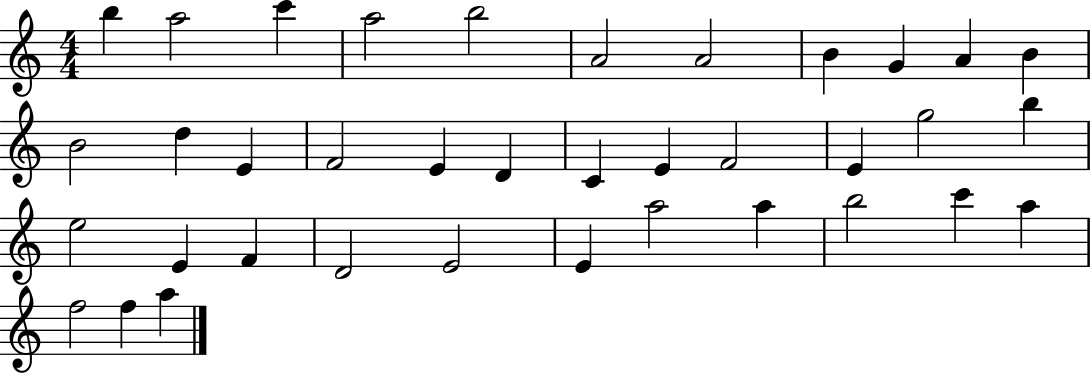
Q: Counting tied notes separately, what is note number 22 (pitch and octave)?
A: G5